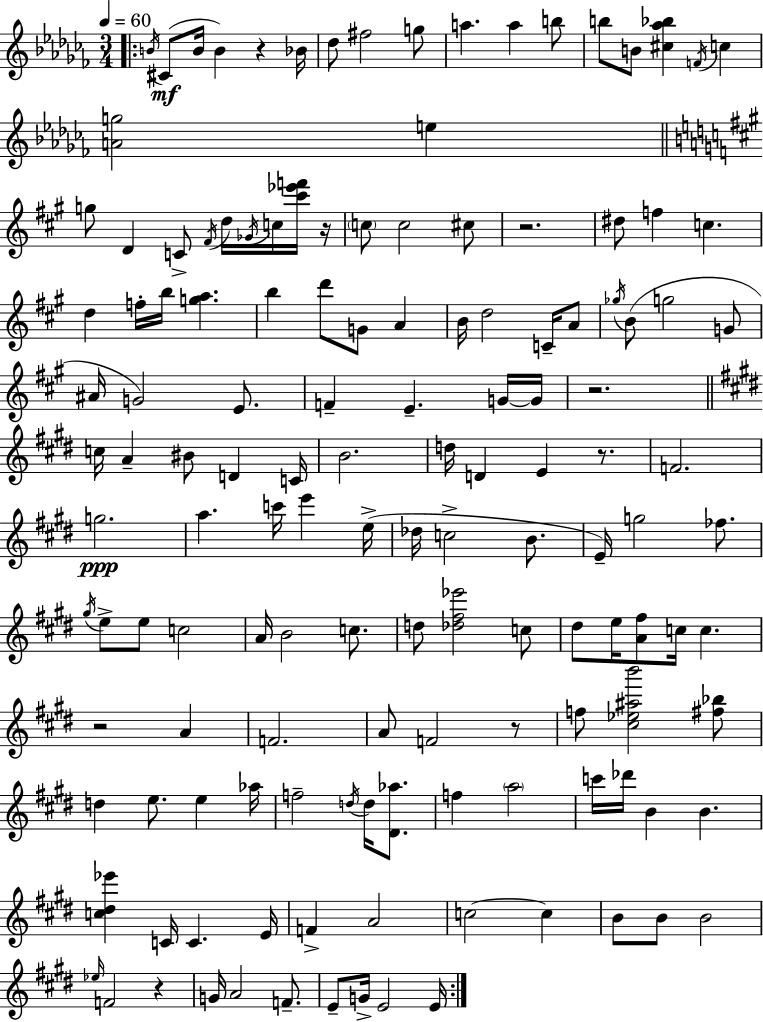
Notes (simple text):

{B4/s} C#4/e B4/s B4/q R/q Bb4/s Db5/e F#5/h G5/e A5/q. A5/q B5/e B5/e B4/e [C#5,Ab5,Bb5]/q {F4/s} C5/q [A4,G5]/h E5/q G5/e D4/q C4/e {F#4/s} D5/s {Gb4/s} C5/s [C#6,Eb6,F6]/s R/s C5/e C5/h C#5/e R/h. D#5/e F5/q C5/q. D5/q F5/s B5/s [G5,A5]/q. B5/q D6/e G4/e A4/q B4/s D5/h C4/s A4/e {Gb5/s} B4/e G5/h G4/e A#4/s G4/h E4/e. F4/q E4/q. G4/s G4/s R/h. C5/s A4/q B#4/e D4/q C4/s B4/h. D5/s D4/q E4/q R/e. F4/h. G5/h. A5/q. C6/s E6/q E5/s Db5/s C5/h B4/e. E4/s G5/h Fb5/e. {G#5/s} E5/e E5/e C5/h A4/s B4/h C5/e. D5/e [Db5,F#5,Eb6]/h C5/e D#5/e E5/s [A4,F#5]/e C5/s C5/q. R/h A4/q F4/h. A4/e F4/h R/e F5/e [C#5,Eb5,A#5,B6]/h [F#5,Bb5]/e D5/q E5/e. E5/q Ab5/s F5/h {D5/s} D5/s [D#4,Ab5]/e. F5/q A5/h C6/s Db6/s B4/q B4/q. [C5,D#5,Eb6]/q C4/s C4/q. E4/s F4/q A4/h C5/h C5/q B4/e B4/e B4/h {Eb5/s} F4/h R/q G4/s A4/h F4/e. E4/e G4/s E4/h E4/s